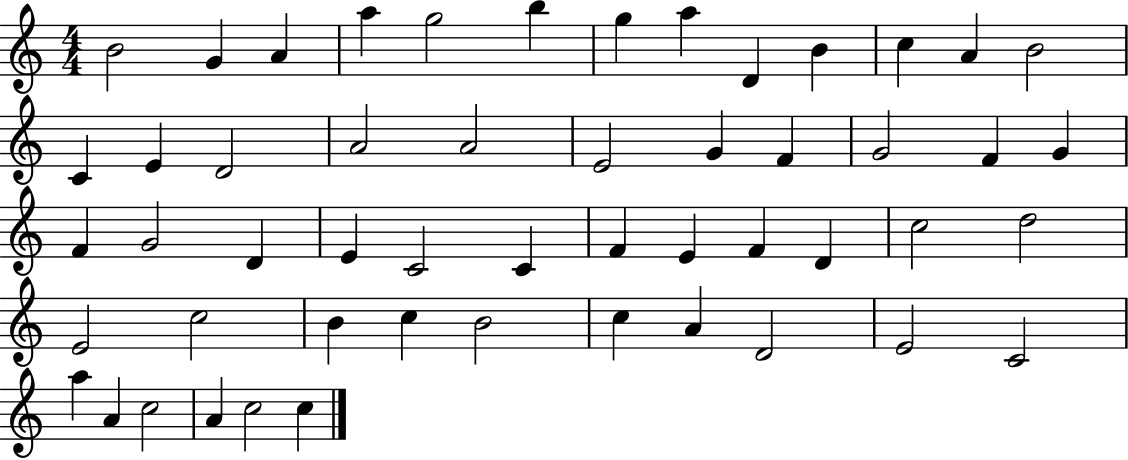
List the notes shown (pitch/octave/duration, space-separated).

B4/h G4/q A4/q A5/q G5/h B5/q G5/q A5/q D4/q B4/q C5/q A4/q B4/h C4/q E4/q D4/h A4/h A4/h E4/h G4/q F4/q G4/h F4/q G4/q F4/q G4/h D4/q E4/q C4/h C4/q F4/q E4/q F4/q D4/q C5/h D5/h E4/h C5/h B4/q C5/q B4/h C5/q A4/q D4/h E4/h C4/h A5/q A4/q C5/h A4/q C5/h C5/q